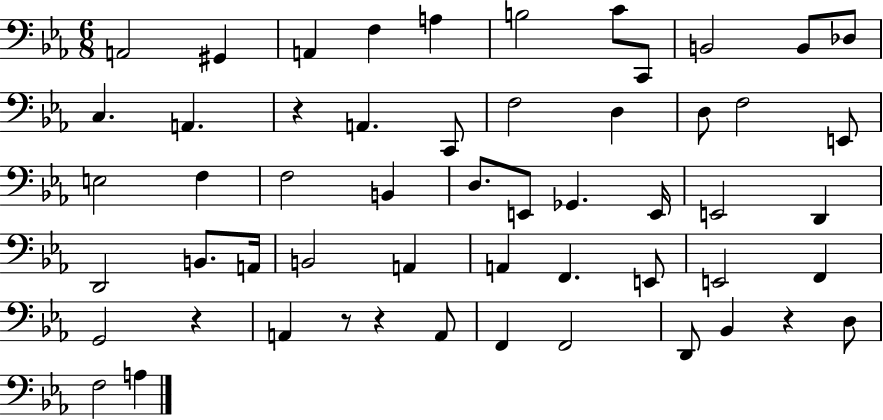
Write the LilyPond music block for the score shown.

{
  \clef bass
  \numericTimeSignature
  \time 6/8
  \key ees \major
  a,2 gis,4 | a,4 f4 a4 | b2 c'8 c,8 | b,2 b,8 des8 | \break c4. a,4. | r4 a,4. c,8 | f2 d4 | d8 f2 e,8 | \break e2 f4 | f2 b,4 | d8. e,8 ges,4. e,16 | e,2 d,4 | \break d,2 b,8. a,16 | b,2 a,4 | a,4 f,4. e,8 | e,2 f,4 | \break g,2 r4 | a,4 r8 r4 a,8 | f,4 f,2 | d,8 bes,4 r4 d8 | \break f2 a4 | \bar "|."
}